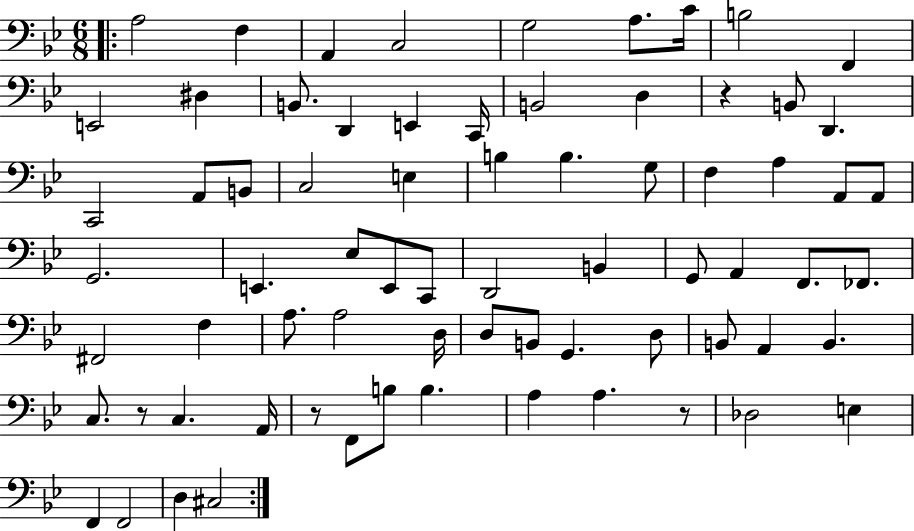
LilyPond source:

{
  \clef bass
  \numericTimeSignature
  \time 6/8
  \key bes \major
  \repeat volta 2 { \bar ".|:" a2 f4 | a,4 c2 | g2 a8. c'16 | b2 f,4 | \break e,2 dis4 | b,8. d,4 e,4 c,16 | b,2 d4 | r4 b,8 d,4. | \break c,2 a,8 b,8 | c2 e4 | b4 b4. g8 | f4 a4 a,8 a,8 | \break g,2. | e,4. ees8 e,8 c,8 | d,2 b,4 | g,8 a,4 f,8. fes,8. | \break fis,2 f4 | a8. a2 d16 | d8 b,8 g,4. d8 | b,8 a,4 b,4. | \break c8. r8 c4. a,16 | r8 f,8 b8 b4. | a4 a4. r8 | des2 e4 | \break f,4 f,2 | d4 cis2 | }
}